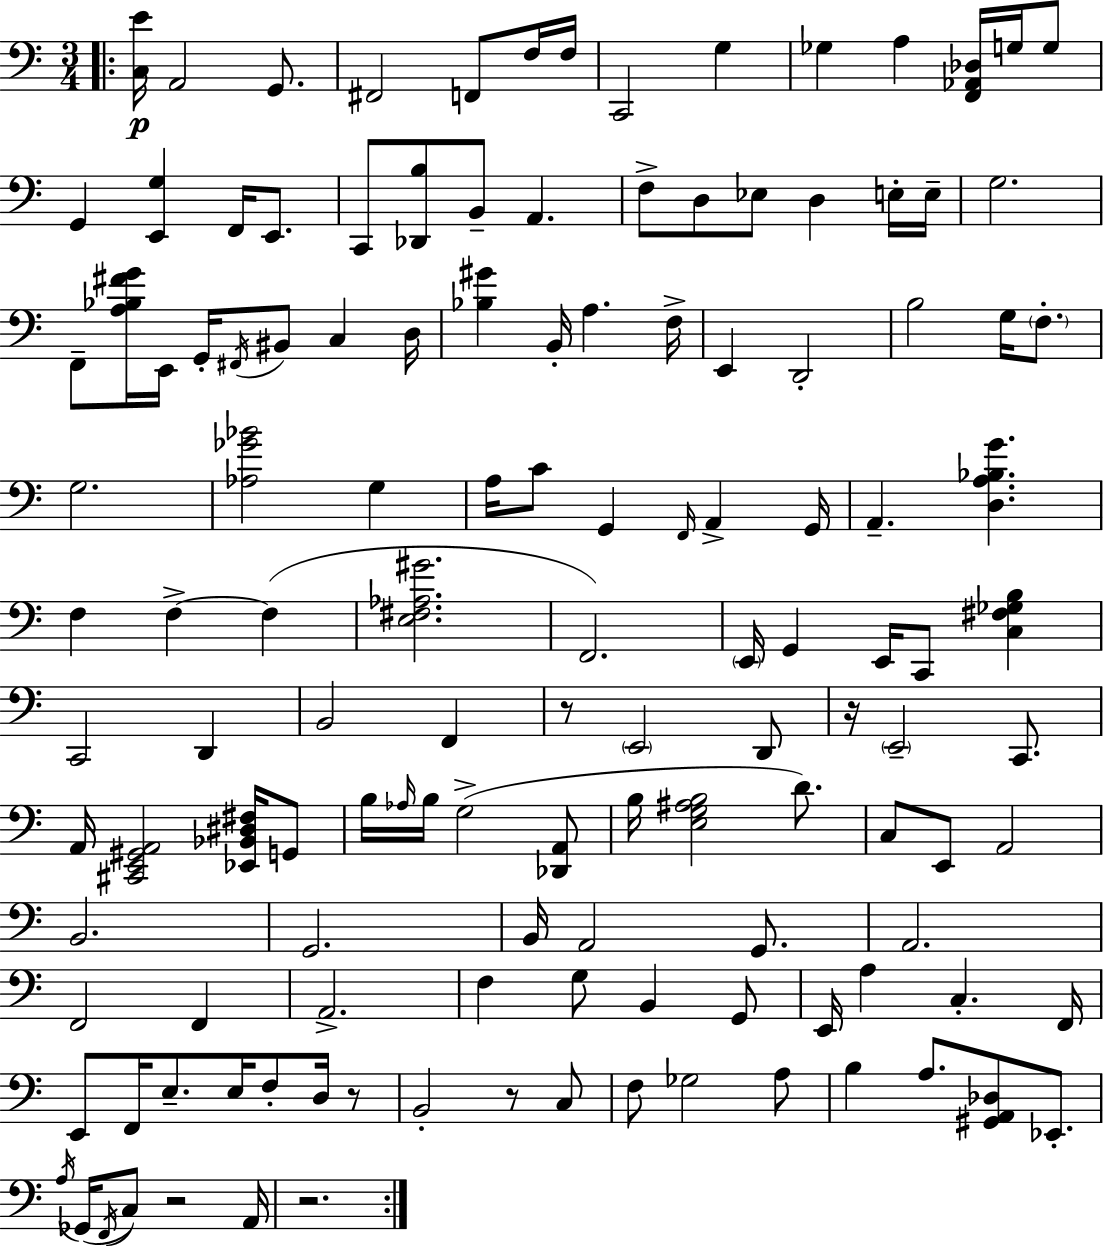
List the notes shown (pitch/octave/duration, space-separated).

[C3,E4]/s A2/h G2/e. F#2/h F2/e F3/s F3/s C2/h G3/q Gb3/q A3/q [F2,Ab2,Db3]/s G3/s G3/e G2/q [E2,G3]/q F2/s E2/e. C2/e [Db2,B3]/e B2/e A2/q. F3/e D3/e Eb3/e D3/q E3/s E3/s G3/h. F2/e [A3,Bb3,F#4,G4]/s E2/s G2/s {F#2/s} B#2/e C3/q D3/s [Bb3,G#4]/q B2/s A3/q. F3/s E2/q D2/h B3/h G3/s F3/e. G3/h. [Ab3,Gb4,Bb4]/h G3/q A3/s C4/e G2/q {F2/s} A2/q G2/s A2/q. [D3,A3,Bb3,G4]/q. F3/q F3/q F3/q [E3,F#3,Ab3,G#4]/h. F2/h. E2/s G2/q E2/s C2/e [C3,F#3,Gb3,B3]/q C2/h D2/q B2/h F2/q R/e E2/h D2/e R/s E2/h C2/e. A2/s [C#2,E2,G#2,A2]/h [Eb2,Bb2,D#3,F#3]/s G2/e B3/s {Ab3/s} B3/s G3/h [Db2,A2]/e B3/s [E3,G3,A#3,B3]/h D4/e. C3/e E2/e A2/h B2/h. G2/h. B2/s A2/h G2/e. A2/h. F2/h F2/q A2/h. F3/q G3/e B2/q G2/e E2/s A3/q C3/q. F2/s E2/e F2/s E3/e. E3/s F3/e D3/s R/e B2/h R/e C3/e F3/e Gb3/h A3/e B3/q A3/e. [G#2,A2,Db3]/e Eb2/e. {A3/s} Gb2/s {F2/s} C3/e R/h A2/s R/h.